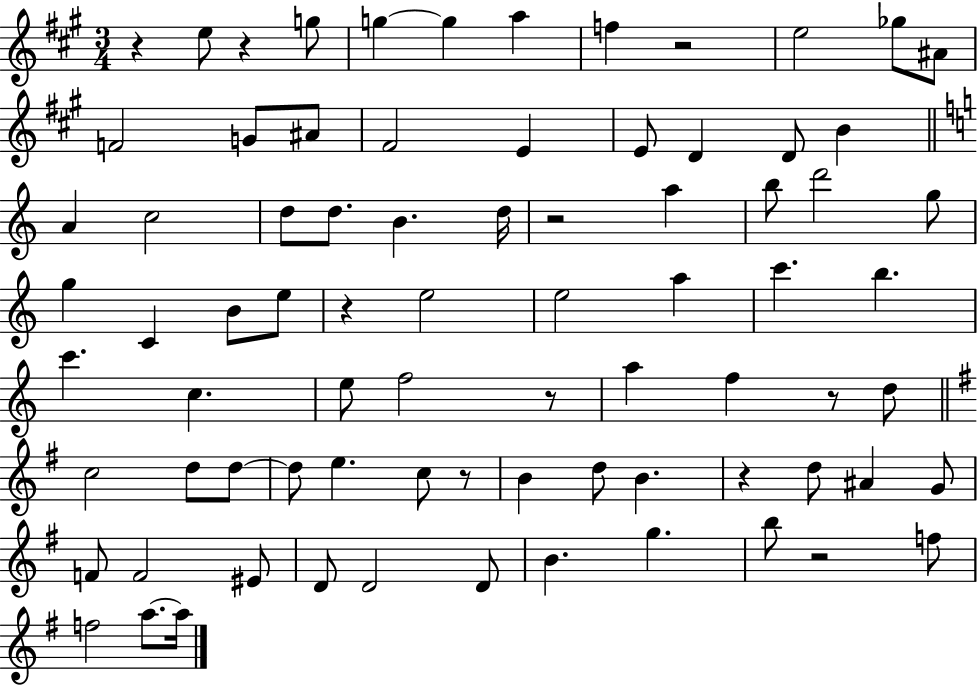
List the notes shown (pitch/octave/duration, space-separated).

R/q E5/e R/q G5/e G5/q G5/q A5/q F5/q R/h E5/h Gb5/e A#4/e F4/h G4/e A#4/e F#4/h E4/q E4/e D4/q D4/e B4/q A4/q C5/h D5/e D5/e. B4/q. D5/s R/h A5/q B5/e D6/h G5/e G5/q C4/q B4/e E5/e R/q E5/h E5/h A5/q C6/q. B5/q. C6/q. C5/q. E5/e F5/h R/e A5/q F5/q R/e D5/e C5/h D5/e D5/e D5/e E5/q. C5/e R/e B4/q D5/e B4/q. R/q D5/e A#4/q G4/e F4/e F4/h E#4/e D4/e D4/h D4/e B4/q. G5/q. B5/e R/h F5/e F5/h A5/e. A5/s